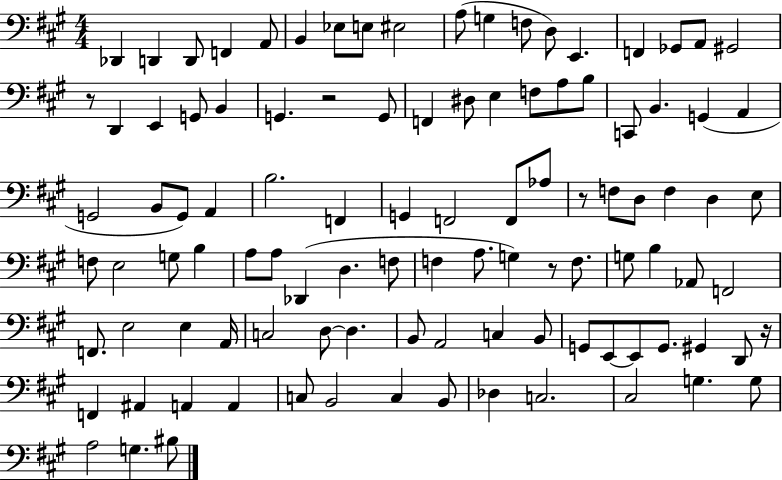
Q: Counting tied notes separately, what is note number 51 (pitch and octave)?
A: E3